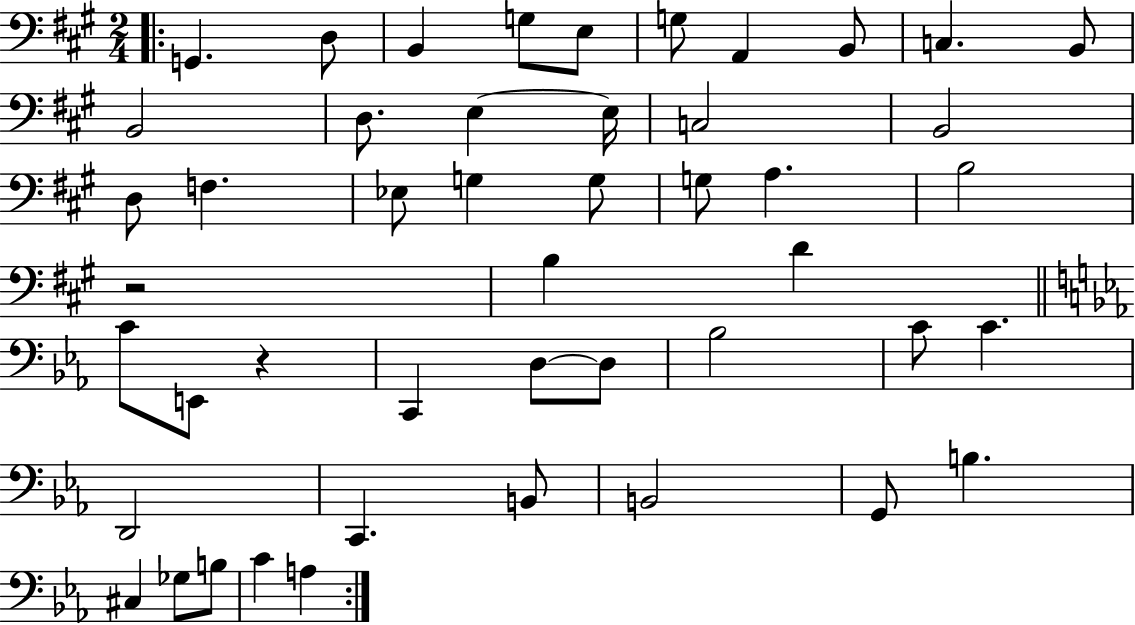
X:1
T:
M:2/4
L:1/8
K:A clef=bass
|: =G,,3 D, | B,,2 =G, E, | =G, A,,2 B,, | =C,3 B,, |
B,,4 | D,3/2 E,2- E,/2 | =C,4 | B,,4 |
D, =F,3 | _E, =G,2 =G, | =G, A,3 | B,4 |
z4 | B,2 D2 ||
K:Cm clef=bass
C =E,, z2 | C,,2 D,- D, | B,4 | C C3 |
D,,4 | C,,3 =B,, | =B,,4 | G,, =B,3 |
^C,2 _G, =B, | C2 =A,2 :|